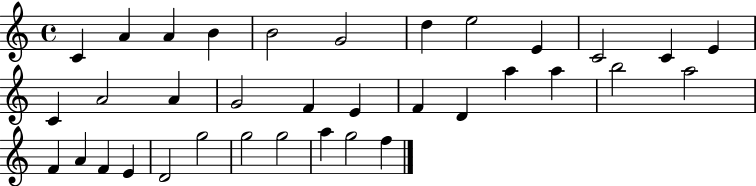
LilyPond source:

{
  \clef treble
  \time 4/4
  \defaultTimeSignature
  \key c \major
  c'4 a'4 a'4 b'4 | b'2 g'2 | d''4 e''2 e'4 | c'2 c'4 e'4 | \break c'4 a'2 a'4 | g'2 f'4 e'4 | f'4 d'4 a''4 a''4 | b''2 a''2 | \break f'4 a'4 f'4 e'4 | d'2 g''2 | g''2 g''2 | a''4 g''2 f''4 | \break \bar "|."
}